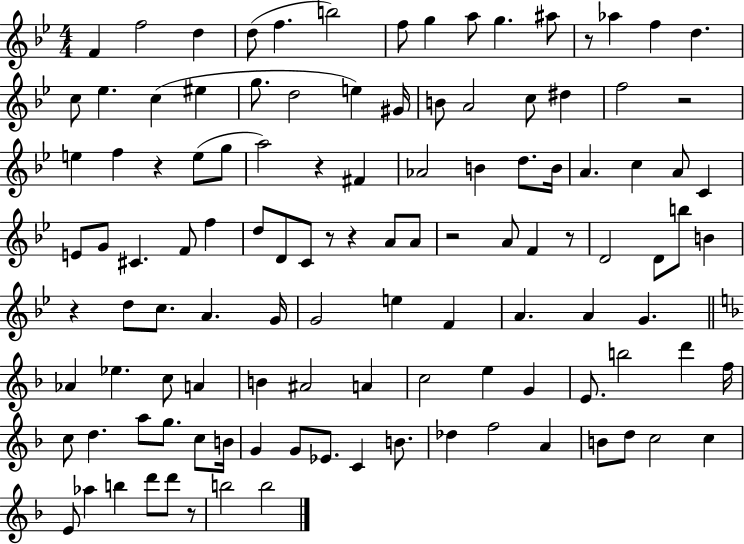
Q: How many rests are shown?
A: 10